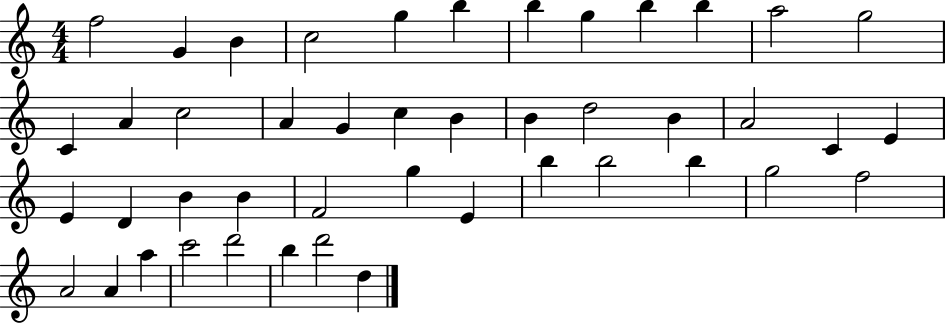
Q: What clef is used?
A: treble